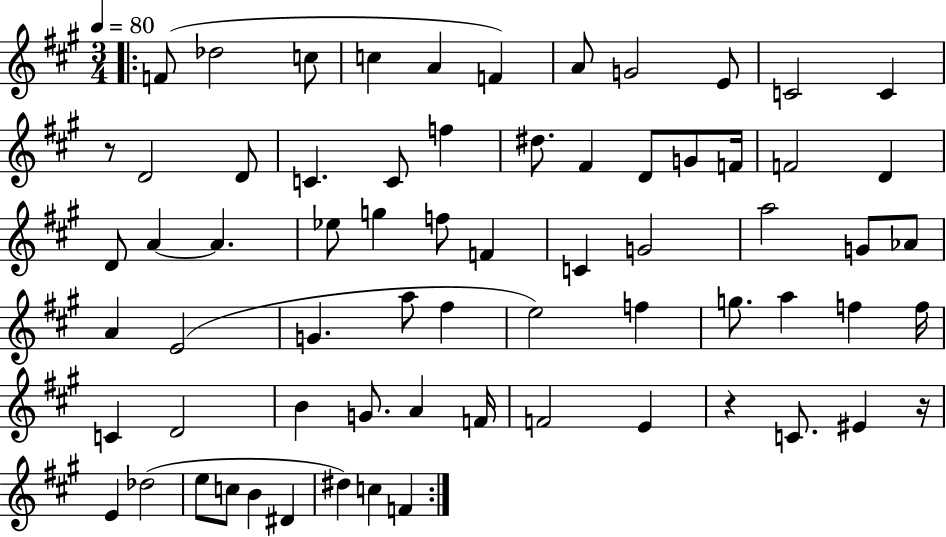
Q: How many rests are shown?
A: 3